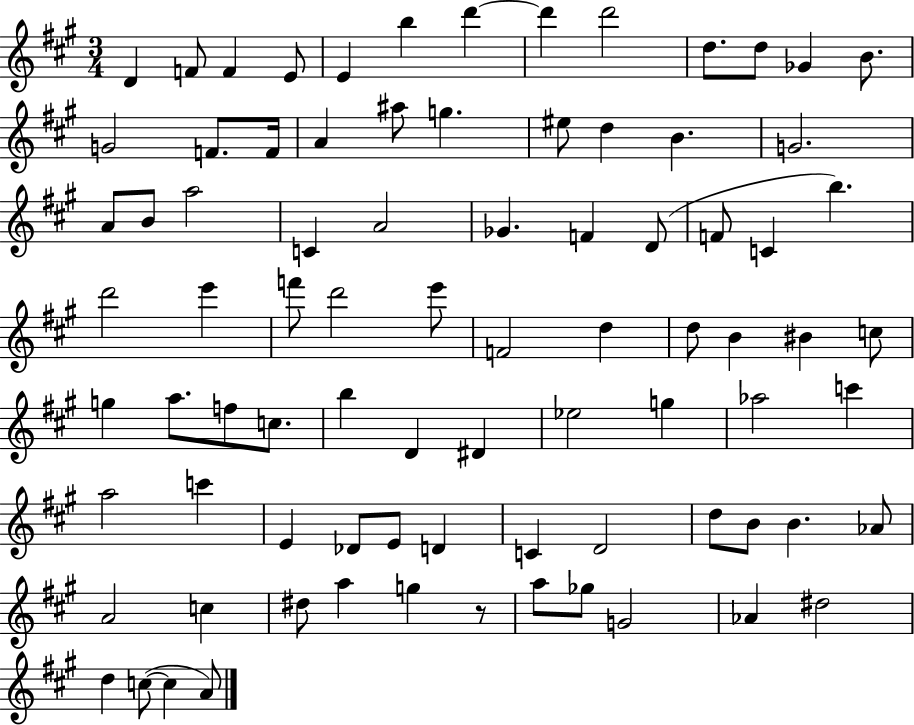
X:1
T:
M:3/4
L:1/8
K:A
D2 =F =F2 E | E2 b2 d'2- | d'2 d'4 | d3/2 d _G2 B3/2 |
=G4 =F3/2 =F/2 | A2 ^a =g3 | ^e d2 B3 | =G6 |
A B a4 | =C2 A4 | _G3 =F2 (D | =F =C2 b3) |
d'4 e'2 | =f' d'4 e' | =F4 d2 | d B2 ^B2 =c |
=g2 a3/2 =f =c3/2 | b2 D2 ^D2 | _e4 =g2 | _a4 =c'2 |
a4 =c'2 | E2 _D E =D2 | =C2 D4 | d B B3 _A |
A4 =c2 | ^d a2 =g2 z | a _g =G4 | _A2 ^d4 |
d2 (=c- =c2 A) |]